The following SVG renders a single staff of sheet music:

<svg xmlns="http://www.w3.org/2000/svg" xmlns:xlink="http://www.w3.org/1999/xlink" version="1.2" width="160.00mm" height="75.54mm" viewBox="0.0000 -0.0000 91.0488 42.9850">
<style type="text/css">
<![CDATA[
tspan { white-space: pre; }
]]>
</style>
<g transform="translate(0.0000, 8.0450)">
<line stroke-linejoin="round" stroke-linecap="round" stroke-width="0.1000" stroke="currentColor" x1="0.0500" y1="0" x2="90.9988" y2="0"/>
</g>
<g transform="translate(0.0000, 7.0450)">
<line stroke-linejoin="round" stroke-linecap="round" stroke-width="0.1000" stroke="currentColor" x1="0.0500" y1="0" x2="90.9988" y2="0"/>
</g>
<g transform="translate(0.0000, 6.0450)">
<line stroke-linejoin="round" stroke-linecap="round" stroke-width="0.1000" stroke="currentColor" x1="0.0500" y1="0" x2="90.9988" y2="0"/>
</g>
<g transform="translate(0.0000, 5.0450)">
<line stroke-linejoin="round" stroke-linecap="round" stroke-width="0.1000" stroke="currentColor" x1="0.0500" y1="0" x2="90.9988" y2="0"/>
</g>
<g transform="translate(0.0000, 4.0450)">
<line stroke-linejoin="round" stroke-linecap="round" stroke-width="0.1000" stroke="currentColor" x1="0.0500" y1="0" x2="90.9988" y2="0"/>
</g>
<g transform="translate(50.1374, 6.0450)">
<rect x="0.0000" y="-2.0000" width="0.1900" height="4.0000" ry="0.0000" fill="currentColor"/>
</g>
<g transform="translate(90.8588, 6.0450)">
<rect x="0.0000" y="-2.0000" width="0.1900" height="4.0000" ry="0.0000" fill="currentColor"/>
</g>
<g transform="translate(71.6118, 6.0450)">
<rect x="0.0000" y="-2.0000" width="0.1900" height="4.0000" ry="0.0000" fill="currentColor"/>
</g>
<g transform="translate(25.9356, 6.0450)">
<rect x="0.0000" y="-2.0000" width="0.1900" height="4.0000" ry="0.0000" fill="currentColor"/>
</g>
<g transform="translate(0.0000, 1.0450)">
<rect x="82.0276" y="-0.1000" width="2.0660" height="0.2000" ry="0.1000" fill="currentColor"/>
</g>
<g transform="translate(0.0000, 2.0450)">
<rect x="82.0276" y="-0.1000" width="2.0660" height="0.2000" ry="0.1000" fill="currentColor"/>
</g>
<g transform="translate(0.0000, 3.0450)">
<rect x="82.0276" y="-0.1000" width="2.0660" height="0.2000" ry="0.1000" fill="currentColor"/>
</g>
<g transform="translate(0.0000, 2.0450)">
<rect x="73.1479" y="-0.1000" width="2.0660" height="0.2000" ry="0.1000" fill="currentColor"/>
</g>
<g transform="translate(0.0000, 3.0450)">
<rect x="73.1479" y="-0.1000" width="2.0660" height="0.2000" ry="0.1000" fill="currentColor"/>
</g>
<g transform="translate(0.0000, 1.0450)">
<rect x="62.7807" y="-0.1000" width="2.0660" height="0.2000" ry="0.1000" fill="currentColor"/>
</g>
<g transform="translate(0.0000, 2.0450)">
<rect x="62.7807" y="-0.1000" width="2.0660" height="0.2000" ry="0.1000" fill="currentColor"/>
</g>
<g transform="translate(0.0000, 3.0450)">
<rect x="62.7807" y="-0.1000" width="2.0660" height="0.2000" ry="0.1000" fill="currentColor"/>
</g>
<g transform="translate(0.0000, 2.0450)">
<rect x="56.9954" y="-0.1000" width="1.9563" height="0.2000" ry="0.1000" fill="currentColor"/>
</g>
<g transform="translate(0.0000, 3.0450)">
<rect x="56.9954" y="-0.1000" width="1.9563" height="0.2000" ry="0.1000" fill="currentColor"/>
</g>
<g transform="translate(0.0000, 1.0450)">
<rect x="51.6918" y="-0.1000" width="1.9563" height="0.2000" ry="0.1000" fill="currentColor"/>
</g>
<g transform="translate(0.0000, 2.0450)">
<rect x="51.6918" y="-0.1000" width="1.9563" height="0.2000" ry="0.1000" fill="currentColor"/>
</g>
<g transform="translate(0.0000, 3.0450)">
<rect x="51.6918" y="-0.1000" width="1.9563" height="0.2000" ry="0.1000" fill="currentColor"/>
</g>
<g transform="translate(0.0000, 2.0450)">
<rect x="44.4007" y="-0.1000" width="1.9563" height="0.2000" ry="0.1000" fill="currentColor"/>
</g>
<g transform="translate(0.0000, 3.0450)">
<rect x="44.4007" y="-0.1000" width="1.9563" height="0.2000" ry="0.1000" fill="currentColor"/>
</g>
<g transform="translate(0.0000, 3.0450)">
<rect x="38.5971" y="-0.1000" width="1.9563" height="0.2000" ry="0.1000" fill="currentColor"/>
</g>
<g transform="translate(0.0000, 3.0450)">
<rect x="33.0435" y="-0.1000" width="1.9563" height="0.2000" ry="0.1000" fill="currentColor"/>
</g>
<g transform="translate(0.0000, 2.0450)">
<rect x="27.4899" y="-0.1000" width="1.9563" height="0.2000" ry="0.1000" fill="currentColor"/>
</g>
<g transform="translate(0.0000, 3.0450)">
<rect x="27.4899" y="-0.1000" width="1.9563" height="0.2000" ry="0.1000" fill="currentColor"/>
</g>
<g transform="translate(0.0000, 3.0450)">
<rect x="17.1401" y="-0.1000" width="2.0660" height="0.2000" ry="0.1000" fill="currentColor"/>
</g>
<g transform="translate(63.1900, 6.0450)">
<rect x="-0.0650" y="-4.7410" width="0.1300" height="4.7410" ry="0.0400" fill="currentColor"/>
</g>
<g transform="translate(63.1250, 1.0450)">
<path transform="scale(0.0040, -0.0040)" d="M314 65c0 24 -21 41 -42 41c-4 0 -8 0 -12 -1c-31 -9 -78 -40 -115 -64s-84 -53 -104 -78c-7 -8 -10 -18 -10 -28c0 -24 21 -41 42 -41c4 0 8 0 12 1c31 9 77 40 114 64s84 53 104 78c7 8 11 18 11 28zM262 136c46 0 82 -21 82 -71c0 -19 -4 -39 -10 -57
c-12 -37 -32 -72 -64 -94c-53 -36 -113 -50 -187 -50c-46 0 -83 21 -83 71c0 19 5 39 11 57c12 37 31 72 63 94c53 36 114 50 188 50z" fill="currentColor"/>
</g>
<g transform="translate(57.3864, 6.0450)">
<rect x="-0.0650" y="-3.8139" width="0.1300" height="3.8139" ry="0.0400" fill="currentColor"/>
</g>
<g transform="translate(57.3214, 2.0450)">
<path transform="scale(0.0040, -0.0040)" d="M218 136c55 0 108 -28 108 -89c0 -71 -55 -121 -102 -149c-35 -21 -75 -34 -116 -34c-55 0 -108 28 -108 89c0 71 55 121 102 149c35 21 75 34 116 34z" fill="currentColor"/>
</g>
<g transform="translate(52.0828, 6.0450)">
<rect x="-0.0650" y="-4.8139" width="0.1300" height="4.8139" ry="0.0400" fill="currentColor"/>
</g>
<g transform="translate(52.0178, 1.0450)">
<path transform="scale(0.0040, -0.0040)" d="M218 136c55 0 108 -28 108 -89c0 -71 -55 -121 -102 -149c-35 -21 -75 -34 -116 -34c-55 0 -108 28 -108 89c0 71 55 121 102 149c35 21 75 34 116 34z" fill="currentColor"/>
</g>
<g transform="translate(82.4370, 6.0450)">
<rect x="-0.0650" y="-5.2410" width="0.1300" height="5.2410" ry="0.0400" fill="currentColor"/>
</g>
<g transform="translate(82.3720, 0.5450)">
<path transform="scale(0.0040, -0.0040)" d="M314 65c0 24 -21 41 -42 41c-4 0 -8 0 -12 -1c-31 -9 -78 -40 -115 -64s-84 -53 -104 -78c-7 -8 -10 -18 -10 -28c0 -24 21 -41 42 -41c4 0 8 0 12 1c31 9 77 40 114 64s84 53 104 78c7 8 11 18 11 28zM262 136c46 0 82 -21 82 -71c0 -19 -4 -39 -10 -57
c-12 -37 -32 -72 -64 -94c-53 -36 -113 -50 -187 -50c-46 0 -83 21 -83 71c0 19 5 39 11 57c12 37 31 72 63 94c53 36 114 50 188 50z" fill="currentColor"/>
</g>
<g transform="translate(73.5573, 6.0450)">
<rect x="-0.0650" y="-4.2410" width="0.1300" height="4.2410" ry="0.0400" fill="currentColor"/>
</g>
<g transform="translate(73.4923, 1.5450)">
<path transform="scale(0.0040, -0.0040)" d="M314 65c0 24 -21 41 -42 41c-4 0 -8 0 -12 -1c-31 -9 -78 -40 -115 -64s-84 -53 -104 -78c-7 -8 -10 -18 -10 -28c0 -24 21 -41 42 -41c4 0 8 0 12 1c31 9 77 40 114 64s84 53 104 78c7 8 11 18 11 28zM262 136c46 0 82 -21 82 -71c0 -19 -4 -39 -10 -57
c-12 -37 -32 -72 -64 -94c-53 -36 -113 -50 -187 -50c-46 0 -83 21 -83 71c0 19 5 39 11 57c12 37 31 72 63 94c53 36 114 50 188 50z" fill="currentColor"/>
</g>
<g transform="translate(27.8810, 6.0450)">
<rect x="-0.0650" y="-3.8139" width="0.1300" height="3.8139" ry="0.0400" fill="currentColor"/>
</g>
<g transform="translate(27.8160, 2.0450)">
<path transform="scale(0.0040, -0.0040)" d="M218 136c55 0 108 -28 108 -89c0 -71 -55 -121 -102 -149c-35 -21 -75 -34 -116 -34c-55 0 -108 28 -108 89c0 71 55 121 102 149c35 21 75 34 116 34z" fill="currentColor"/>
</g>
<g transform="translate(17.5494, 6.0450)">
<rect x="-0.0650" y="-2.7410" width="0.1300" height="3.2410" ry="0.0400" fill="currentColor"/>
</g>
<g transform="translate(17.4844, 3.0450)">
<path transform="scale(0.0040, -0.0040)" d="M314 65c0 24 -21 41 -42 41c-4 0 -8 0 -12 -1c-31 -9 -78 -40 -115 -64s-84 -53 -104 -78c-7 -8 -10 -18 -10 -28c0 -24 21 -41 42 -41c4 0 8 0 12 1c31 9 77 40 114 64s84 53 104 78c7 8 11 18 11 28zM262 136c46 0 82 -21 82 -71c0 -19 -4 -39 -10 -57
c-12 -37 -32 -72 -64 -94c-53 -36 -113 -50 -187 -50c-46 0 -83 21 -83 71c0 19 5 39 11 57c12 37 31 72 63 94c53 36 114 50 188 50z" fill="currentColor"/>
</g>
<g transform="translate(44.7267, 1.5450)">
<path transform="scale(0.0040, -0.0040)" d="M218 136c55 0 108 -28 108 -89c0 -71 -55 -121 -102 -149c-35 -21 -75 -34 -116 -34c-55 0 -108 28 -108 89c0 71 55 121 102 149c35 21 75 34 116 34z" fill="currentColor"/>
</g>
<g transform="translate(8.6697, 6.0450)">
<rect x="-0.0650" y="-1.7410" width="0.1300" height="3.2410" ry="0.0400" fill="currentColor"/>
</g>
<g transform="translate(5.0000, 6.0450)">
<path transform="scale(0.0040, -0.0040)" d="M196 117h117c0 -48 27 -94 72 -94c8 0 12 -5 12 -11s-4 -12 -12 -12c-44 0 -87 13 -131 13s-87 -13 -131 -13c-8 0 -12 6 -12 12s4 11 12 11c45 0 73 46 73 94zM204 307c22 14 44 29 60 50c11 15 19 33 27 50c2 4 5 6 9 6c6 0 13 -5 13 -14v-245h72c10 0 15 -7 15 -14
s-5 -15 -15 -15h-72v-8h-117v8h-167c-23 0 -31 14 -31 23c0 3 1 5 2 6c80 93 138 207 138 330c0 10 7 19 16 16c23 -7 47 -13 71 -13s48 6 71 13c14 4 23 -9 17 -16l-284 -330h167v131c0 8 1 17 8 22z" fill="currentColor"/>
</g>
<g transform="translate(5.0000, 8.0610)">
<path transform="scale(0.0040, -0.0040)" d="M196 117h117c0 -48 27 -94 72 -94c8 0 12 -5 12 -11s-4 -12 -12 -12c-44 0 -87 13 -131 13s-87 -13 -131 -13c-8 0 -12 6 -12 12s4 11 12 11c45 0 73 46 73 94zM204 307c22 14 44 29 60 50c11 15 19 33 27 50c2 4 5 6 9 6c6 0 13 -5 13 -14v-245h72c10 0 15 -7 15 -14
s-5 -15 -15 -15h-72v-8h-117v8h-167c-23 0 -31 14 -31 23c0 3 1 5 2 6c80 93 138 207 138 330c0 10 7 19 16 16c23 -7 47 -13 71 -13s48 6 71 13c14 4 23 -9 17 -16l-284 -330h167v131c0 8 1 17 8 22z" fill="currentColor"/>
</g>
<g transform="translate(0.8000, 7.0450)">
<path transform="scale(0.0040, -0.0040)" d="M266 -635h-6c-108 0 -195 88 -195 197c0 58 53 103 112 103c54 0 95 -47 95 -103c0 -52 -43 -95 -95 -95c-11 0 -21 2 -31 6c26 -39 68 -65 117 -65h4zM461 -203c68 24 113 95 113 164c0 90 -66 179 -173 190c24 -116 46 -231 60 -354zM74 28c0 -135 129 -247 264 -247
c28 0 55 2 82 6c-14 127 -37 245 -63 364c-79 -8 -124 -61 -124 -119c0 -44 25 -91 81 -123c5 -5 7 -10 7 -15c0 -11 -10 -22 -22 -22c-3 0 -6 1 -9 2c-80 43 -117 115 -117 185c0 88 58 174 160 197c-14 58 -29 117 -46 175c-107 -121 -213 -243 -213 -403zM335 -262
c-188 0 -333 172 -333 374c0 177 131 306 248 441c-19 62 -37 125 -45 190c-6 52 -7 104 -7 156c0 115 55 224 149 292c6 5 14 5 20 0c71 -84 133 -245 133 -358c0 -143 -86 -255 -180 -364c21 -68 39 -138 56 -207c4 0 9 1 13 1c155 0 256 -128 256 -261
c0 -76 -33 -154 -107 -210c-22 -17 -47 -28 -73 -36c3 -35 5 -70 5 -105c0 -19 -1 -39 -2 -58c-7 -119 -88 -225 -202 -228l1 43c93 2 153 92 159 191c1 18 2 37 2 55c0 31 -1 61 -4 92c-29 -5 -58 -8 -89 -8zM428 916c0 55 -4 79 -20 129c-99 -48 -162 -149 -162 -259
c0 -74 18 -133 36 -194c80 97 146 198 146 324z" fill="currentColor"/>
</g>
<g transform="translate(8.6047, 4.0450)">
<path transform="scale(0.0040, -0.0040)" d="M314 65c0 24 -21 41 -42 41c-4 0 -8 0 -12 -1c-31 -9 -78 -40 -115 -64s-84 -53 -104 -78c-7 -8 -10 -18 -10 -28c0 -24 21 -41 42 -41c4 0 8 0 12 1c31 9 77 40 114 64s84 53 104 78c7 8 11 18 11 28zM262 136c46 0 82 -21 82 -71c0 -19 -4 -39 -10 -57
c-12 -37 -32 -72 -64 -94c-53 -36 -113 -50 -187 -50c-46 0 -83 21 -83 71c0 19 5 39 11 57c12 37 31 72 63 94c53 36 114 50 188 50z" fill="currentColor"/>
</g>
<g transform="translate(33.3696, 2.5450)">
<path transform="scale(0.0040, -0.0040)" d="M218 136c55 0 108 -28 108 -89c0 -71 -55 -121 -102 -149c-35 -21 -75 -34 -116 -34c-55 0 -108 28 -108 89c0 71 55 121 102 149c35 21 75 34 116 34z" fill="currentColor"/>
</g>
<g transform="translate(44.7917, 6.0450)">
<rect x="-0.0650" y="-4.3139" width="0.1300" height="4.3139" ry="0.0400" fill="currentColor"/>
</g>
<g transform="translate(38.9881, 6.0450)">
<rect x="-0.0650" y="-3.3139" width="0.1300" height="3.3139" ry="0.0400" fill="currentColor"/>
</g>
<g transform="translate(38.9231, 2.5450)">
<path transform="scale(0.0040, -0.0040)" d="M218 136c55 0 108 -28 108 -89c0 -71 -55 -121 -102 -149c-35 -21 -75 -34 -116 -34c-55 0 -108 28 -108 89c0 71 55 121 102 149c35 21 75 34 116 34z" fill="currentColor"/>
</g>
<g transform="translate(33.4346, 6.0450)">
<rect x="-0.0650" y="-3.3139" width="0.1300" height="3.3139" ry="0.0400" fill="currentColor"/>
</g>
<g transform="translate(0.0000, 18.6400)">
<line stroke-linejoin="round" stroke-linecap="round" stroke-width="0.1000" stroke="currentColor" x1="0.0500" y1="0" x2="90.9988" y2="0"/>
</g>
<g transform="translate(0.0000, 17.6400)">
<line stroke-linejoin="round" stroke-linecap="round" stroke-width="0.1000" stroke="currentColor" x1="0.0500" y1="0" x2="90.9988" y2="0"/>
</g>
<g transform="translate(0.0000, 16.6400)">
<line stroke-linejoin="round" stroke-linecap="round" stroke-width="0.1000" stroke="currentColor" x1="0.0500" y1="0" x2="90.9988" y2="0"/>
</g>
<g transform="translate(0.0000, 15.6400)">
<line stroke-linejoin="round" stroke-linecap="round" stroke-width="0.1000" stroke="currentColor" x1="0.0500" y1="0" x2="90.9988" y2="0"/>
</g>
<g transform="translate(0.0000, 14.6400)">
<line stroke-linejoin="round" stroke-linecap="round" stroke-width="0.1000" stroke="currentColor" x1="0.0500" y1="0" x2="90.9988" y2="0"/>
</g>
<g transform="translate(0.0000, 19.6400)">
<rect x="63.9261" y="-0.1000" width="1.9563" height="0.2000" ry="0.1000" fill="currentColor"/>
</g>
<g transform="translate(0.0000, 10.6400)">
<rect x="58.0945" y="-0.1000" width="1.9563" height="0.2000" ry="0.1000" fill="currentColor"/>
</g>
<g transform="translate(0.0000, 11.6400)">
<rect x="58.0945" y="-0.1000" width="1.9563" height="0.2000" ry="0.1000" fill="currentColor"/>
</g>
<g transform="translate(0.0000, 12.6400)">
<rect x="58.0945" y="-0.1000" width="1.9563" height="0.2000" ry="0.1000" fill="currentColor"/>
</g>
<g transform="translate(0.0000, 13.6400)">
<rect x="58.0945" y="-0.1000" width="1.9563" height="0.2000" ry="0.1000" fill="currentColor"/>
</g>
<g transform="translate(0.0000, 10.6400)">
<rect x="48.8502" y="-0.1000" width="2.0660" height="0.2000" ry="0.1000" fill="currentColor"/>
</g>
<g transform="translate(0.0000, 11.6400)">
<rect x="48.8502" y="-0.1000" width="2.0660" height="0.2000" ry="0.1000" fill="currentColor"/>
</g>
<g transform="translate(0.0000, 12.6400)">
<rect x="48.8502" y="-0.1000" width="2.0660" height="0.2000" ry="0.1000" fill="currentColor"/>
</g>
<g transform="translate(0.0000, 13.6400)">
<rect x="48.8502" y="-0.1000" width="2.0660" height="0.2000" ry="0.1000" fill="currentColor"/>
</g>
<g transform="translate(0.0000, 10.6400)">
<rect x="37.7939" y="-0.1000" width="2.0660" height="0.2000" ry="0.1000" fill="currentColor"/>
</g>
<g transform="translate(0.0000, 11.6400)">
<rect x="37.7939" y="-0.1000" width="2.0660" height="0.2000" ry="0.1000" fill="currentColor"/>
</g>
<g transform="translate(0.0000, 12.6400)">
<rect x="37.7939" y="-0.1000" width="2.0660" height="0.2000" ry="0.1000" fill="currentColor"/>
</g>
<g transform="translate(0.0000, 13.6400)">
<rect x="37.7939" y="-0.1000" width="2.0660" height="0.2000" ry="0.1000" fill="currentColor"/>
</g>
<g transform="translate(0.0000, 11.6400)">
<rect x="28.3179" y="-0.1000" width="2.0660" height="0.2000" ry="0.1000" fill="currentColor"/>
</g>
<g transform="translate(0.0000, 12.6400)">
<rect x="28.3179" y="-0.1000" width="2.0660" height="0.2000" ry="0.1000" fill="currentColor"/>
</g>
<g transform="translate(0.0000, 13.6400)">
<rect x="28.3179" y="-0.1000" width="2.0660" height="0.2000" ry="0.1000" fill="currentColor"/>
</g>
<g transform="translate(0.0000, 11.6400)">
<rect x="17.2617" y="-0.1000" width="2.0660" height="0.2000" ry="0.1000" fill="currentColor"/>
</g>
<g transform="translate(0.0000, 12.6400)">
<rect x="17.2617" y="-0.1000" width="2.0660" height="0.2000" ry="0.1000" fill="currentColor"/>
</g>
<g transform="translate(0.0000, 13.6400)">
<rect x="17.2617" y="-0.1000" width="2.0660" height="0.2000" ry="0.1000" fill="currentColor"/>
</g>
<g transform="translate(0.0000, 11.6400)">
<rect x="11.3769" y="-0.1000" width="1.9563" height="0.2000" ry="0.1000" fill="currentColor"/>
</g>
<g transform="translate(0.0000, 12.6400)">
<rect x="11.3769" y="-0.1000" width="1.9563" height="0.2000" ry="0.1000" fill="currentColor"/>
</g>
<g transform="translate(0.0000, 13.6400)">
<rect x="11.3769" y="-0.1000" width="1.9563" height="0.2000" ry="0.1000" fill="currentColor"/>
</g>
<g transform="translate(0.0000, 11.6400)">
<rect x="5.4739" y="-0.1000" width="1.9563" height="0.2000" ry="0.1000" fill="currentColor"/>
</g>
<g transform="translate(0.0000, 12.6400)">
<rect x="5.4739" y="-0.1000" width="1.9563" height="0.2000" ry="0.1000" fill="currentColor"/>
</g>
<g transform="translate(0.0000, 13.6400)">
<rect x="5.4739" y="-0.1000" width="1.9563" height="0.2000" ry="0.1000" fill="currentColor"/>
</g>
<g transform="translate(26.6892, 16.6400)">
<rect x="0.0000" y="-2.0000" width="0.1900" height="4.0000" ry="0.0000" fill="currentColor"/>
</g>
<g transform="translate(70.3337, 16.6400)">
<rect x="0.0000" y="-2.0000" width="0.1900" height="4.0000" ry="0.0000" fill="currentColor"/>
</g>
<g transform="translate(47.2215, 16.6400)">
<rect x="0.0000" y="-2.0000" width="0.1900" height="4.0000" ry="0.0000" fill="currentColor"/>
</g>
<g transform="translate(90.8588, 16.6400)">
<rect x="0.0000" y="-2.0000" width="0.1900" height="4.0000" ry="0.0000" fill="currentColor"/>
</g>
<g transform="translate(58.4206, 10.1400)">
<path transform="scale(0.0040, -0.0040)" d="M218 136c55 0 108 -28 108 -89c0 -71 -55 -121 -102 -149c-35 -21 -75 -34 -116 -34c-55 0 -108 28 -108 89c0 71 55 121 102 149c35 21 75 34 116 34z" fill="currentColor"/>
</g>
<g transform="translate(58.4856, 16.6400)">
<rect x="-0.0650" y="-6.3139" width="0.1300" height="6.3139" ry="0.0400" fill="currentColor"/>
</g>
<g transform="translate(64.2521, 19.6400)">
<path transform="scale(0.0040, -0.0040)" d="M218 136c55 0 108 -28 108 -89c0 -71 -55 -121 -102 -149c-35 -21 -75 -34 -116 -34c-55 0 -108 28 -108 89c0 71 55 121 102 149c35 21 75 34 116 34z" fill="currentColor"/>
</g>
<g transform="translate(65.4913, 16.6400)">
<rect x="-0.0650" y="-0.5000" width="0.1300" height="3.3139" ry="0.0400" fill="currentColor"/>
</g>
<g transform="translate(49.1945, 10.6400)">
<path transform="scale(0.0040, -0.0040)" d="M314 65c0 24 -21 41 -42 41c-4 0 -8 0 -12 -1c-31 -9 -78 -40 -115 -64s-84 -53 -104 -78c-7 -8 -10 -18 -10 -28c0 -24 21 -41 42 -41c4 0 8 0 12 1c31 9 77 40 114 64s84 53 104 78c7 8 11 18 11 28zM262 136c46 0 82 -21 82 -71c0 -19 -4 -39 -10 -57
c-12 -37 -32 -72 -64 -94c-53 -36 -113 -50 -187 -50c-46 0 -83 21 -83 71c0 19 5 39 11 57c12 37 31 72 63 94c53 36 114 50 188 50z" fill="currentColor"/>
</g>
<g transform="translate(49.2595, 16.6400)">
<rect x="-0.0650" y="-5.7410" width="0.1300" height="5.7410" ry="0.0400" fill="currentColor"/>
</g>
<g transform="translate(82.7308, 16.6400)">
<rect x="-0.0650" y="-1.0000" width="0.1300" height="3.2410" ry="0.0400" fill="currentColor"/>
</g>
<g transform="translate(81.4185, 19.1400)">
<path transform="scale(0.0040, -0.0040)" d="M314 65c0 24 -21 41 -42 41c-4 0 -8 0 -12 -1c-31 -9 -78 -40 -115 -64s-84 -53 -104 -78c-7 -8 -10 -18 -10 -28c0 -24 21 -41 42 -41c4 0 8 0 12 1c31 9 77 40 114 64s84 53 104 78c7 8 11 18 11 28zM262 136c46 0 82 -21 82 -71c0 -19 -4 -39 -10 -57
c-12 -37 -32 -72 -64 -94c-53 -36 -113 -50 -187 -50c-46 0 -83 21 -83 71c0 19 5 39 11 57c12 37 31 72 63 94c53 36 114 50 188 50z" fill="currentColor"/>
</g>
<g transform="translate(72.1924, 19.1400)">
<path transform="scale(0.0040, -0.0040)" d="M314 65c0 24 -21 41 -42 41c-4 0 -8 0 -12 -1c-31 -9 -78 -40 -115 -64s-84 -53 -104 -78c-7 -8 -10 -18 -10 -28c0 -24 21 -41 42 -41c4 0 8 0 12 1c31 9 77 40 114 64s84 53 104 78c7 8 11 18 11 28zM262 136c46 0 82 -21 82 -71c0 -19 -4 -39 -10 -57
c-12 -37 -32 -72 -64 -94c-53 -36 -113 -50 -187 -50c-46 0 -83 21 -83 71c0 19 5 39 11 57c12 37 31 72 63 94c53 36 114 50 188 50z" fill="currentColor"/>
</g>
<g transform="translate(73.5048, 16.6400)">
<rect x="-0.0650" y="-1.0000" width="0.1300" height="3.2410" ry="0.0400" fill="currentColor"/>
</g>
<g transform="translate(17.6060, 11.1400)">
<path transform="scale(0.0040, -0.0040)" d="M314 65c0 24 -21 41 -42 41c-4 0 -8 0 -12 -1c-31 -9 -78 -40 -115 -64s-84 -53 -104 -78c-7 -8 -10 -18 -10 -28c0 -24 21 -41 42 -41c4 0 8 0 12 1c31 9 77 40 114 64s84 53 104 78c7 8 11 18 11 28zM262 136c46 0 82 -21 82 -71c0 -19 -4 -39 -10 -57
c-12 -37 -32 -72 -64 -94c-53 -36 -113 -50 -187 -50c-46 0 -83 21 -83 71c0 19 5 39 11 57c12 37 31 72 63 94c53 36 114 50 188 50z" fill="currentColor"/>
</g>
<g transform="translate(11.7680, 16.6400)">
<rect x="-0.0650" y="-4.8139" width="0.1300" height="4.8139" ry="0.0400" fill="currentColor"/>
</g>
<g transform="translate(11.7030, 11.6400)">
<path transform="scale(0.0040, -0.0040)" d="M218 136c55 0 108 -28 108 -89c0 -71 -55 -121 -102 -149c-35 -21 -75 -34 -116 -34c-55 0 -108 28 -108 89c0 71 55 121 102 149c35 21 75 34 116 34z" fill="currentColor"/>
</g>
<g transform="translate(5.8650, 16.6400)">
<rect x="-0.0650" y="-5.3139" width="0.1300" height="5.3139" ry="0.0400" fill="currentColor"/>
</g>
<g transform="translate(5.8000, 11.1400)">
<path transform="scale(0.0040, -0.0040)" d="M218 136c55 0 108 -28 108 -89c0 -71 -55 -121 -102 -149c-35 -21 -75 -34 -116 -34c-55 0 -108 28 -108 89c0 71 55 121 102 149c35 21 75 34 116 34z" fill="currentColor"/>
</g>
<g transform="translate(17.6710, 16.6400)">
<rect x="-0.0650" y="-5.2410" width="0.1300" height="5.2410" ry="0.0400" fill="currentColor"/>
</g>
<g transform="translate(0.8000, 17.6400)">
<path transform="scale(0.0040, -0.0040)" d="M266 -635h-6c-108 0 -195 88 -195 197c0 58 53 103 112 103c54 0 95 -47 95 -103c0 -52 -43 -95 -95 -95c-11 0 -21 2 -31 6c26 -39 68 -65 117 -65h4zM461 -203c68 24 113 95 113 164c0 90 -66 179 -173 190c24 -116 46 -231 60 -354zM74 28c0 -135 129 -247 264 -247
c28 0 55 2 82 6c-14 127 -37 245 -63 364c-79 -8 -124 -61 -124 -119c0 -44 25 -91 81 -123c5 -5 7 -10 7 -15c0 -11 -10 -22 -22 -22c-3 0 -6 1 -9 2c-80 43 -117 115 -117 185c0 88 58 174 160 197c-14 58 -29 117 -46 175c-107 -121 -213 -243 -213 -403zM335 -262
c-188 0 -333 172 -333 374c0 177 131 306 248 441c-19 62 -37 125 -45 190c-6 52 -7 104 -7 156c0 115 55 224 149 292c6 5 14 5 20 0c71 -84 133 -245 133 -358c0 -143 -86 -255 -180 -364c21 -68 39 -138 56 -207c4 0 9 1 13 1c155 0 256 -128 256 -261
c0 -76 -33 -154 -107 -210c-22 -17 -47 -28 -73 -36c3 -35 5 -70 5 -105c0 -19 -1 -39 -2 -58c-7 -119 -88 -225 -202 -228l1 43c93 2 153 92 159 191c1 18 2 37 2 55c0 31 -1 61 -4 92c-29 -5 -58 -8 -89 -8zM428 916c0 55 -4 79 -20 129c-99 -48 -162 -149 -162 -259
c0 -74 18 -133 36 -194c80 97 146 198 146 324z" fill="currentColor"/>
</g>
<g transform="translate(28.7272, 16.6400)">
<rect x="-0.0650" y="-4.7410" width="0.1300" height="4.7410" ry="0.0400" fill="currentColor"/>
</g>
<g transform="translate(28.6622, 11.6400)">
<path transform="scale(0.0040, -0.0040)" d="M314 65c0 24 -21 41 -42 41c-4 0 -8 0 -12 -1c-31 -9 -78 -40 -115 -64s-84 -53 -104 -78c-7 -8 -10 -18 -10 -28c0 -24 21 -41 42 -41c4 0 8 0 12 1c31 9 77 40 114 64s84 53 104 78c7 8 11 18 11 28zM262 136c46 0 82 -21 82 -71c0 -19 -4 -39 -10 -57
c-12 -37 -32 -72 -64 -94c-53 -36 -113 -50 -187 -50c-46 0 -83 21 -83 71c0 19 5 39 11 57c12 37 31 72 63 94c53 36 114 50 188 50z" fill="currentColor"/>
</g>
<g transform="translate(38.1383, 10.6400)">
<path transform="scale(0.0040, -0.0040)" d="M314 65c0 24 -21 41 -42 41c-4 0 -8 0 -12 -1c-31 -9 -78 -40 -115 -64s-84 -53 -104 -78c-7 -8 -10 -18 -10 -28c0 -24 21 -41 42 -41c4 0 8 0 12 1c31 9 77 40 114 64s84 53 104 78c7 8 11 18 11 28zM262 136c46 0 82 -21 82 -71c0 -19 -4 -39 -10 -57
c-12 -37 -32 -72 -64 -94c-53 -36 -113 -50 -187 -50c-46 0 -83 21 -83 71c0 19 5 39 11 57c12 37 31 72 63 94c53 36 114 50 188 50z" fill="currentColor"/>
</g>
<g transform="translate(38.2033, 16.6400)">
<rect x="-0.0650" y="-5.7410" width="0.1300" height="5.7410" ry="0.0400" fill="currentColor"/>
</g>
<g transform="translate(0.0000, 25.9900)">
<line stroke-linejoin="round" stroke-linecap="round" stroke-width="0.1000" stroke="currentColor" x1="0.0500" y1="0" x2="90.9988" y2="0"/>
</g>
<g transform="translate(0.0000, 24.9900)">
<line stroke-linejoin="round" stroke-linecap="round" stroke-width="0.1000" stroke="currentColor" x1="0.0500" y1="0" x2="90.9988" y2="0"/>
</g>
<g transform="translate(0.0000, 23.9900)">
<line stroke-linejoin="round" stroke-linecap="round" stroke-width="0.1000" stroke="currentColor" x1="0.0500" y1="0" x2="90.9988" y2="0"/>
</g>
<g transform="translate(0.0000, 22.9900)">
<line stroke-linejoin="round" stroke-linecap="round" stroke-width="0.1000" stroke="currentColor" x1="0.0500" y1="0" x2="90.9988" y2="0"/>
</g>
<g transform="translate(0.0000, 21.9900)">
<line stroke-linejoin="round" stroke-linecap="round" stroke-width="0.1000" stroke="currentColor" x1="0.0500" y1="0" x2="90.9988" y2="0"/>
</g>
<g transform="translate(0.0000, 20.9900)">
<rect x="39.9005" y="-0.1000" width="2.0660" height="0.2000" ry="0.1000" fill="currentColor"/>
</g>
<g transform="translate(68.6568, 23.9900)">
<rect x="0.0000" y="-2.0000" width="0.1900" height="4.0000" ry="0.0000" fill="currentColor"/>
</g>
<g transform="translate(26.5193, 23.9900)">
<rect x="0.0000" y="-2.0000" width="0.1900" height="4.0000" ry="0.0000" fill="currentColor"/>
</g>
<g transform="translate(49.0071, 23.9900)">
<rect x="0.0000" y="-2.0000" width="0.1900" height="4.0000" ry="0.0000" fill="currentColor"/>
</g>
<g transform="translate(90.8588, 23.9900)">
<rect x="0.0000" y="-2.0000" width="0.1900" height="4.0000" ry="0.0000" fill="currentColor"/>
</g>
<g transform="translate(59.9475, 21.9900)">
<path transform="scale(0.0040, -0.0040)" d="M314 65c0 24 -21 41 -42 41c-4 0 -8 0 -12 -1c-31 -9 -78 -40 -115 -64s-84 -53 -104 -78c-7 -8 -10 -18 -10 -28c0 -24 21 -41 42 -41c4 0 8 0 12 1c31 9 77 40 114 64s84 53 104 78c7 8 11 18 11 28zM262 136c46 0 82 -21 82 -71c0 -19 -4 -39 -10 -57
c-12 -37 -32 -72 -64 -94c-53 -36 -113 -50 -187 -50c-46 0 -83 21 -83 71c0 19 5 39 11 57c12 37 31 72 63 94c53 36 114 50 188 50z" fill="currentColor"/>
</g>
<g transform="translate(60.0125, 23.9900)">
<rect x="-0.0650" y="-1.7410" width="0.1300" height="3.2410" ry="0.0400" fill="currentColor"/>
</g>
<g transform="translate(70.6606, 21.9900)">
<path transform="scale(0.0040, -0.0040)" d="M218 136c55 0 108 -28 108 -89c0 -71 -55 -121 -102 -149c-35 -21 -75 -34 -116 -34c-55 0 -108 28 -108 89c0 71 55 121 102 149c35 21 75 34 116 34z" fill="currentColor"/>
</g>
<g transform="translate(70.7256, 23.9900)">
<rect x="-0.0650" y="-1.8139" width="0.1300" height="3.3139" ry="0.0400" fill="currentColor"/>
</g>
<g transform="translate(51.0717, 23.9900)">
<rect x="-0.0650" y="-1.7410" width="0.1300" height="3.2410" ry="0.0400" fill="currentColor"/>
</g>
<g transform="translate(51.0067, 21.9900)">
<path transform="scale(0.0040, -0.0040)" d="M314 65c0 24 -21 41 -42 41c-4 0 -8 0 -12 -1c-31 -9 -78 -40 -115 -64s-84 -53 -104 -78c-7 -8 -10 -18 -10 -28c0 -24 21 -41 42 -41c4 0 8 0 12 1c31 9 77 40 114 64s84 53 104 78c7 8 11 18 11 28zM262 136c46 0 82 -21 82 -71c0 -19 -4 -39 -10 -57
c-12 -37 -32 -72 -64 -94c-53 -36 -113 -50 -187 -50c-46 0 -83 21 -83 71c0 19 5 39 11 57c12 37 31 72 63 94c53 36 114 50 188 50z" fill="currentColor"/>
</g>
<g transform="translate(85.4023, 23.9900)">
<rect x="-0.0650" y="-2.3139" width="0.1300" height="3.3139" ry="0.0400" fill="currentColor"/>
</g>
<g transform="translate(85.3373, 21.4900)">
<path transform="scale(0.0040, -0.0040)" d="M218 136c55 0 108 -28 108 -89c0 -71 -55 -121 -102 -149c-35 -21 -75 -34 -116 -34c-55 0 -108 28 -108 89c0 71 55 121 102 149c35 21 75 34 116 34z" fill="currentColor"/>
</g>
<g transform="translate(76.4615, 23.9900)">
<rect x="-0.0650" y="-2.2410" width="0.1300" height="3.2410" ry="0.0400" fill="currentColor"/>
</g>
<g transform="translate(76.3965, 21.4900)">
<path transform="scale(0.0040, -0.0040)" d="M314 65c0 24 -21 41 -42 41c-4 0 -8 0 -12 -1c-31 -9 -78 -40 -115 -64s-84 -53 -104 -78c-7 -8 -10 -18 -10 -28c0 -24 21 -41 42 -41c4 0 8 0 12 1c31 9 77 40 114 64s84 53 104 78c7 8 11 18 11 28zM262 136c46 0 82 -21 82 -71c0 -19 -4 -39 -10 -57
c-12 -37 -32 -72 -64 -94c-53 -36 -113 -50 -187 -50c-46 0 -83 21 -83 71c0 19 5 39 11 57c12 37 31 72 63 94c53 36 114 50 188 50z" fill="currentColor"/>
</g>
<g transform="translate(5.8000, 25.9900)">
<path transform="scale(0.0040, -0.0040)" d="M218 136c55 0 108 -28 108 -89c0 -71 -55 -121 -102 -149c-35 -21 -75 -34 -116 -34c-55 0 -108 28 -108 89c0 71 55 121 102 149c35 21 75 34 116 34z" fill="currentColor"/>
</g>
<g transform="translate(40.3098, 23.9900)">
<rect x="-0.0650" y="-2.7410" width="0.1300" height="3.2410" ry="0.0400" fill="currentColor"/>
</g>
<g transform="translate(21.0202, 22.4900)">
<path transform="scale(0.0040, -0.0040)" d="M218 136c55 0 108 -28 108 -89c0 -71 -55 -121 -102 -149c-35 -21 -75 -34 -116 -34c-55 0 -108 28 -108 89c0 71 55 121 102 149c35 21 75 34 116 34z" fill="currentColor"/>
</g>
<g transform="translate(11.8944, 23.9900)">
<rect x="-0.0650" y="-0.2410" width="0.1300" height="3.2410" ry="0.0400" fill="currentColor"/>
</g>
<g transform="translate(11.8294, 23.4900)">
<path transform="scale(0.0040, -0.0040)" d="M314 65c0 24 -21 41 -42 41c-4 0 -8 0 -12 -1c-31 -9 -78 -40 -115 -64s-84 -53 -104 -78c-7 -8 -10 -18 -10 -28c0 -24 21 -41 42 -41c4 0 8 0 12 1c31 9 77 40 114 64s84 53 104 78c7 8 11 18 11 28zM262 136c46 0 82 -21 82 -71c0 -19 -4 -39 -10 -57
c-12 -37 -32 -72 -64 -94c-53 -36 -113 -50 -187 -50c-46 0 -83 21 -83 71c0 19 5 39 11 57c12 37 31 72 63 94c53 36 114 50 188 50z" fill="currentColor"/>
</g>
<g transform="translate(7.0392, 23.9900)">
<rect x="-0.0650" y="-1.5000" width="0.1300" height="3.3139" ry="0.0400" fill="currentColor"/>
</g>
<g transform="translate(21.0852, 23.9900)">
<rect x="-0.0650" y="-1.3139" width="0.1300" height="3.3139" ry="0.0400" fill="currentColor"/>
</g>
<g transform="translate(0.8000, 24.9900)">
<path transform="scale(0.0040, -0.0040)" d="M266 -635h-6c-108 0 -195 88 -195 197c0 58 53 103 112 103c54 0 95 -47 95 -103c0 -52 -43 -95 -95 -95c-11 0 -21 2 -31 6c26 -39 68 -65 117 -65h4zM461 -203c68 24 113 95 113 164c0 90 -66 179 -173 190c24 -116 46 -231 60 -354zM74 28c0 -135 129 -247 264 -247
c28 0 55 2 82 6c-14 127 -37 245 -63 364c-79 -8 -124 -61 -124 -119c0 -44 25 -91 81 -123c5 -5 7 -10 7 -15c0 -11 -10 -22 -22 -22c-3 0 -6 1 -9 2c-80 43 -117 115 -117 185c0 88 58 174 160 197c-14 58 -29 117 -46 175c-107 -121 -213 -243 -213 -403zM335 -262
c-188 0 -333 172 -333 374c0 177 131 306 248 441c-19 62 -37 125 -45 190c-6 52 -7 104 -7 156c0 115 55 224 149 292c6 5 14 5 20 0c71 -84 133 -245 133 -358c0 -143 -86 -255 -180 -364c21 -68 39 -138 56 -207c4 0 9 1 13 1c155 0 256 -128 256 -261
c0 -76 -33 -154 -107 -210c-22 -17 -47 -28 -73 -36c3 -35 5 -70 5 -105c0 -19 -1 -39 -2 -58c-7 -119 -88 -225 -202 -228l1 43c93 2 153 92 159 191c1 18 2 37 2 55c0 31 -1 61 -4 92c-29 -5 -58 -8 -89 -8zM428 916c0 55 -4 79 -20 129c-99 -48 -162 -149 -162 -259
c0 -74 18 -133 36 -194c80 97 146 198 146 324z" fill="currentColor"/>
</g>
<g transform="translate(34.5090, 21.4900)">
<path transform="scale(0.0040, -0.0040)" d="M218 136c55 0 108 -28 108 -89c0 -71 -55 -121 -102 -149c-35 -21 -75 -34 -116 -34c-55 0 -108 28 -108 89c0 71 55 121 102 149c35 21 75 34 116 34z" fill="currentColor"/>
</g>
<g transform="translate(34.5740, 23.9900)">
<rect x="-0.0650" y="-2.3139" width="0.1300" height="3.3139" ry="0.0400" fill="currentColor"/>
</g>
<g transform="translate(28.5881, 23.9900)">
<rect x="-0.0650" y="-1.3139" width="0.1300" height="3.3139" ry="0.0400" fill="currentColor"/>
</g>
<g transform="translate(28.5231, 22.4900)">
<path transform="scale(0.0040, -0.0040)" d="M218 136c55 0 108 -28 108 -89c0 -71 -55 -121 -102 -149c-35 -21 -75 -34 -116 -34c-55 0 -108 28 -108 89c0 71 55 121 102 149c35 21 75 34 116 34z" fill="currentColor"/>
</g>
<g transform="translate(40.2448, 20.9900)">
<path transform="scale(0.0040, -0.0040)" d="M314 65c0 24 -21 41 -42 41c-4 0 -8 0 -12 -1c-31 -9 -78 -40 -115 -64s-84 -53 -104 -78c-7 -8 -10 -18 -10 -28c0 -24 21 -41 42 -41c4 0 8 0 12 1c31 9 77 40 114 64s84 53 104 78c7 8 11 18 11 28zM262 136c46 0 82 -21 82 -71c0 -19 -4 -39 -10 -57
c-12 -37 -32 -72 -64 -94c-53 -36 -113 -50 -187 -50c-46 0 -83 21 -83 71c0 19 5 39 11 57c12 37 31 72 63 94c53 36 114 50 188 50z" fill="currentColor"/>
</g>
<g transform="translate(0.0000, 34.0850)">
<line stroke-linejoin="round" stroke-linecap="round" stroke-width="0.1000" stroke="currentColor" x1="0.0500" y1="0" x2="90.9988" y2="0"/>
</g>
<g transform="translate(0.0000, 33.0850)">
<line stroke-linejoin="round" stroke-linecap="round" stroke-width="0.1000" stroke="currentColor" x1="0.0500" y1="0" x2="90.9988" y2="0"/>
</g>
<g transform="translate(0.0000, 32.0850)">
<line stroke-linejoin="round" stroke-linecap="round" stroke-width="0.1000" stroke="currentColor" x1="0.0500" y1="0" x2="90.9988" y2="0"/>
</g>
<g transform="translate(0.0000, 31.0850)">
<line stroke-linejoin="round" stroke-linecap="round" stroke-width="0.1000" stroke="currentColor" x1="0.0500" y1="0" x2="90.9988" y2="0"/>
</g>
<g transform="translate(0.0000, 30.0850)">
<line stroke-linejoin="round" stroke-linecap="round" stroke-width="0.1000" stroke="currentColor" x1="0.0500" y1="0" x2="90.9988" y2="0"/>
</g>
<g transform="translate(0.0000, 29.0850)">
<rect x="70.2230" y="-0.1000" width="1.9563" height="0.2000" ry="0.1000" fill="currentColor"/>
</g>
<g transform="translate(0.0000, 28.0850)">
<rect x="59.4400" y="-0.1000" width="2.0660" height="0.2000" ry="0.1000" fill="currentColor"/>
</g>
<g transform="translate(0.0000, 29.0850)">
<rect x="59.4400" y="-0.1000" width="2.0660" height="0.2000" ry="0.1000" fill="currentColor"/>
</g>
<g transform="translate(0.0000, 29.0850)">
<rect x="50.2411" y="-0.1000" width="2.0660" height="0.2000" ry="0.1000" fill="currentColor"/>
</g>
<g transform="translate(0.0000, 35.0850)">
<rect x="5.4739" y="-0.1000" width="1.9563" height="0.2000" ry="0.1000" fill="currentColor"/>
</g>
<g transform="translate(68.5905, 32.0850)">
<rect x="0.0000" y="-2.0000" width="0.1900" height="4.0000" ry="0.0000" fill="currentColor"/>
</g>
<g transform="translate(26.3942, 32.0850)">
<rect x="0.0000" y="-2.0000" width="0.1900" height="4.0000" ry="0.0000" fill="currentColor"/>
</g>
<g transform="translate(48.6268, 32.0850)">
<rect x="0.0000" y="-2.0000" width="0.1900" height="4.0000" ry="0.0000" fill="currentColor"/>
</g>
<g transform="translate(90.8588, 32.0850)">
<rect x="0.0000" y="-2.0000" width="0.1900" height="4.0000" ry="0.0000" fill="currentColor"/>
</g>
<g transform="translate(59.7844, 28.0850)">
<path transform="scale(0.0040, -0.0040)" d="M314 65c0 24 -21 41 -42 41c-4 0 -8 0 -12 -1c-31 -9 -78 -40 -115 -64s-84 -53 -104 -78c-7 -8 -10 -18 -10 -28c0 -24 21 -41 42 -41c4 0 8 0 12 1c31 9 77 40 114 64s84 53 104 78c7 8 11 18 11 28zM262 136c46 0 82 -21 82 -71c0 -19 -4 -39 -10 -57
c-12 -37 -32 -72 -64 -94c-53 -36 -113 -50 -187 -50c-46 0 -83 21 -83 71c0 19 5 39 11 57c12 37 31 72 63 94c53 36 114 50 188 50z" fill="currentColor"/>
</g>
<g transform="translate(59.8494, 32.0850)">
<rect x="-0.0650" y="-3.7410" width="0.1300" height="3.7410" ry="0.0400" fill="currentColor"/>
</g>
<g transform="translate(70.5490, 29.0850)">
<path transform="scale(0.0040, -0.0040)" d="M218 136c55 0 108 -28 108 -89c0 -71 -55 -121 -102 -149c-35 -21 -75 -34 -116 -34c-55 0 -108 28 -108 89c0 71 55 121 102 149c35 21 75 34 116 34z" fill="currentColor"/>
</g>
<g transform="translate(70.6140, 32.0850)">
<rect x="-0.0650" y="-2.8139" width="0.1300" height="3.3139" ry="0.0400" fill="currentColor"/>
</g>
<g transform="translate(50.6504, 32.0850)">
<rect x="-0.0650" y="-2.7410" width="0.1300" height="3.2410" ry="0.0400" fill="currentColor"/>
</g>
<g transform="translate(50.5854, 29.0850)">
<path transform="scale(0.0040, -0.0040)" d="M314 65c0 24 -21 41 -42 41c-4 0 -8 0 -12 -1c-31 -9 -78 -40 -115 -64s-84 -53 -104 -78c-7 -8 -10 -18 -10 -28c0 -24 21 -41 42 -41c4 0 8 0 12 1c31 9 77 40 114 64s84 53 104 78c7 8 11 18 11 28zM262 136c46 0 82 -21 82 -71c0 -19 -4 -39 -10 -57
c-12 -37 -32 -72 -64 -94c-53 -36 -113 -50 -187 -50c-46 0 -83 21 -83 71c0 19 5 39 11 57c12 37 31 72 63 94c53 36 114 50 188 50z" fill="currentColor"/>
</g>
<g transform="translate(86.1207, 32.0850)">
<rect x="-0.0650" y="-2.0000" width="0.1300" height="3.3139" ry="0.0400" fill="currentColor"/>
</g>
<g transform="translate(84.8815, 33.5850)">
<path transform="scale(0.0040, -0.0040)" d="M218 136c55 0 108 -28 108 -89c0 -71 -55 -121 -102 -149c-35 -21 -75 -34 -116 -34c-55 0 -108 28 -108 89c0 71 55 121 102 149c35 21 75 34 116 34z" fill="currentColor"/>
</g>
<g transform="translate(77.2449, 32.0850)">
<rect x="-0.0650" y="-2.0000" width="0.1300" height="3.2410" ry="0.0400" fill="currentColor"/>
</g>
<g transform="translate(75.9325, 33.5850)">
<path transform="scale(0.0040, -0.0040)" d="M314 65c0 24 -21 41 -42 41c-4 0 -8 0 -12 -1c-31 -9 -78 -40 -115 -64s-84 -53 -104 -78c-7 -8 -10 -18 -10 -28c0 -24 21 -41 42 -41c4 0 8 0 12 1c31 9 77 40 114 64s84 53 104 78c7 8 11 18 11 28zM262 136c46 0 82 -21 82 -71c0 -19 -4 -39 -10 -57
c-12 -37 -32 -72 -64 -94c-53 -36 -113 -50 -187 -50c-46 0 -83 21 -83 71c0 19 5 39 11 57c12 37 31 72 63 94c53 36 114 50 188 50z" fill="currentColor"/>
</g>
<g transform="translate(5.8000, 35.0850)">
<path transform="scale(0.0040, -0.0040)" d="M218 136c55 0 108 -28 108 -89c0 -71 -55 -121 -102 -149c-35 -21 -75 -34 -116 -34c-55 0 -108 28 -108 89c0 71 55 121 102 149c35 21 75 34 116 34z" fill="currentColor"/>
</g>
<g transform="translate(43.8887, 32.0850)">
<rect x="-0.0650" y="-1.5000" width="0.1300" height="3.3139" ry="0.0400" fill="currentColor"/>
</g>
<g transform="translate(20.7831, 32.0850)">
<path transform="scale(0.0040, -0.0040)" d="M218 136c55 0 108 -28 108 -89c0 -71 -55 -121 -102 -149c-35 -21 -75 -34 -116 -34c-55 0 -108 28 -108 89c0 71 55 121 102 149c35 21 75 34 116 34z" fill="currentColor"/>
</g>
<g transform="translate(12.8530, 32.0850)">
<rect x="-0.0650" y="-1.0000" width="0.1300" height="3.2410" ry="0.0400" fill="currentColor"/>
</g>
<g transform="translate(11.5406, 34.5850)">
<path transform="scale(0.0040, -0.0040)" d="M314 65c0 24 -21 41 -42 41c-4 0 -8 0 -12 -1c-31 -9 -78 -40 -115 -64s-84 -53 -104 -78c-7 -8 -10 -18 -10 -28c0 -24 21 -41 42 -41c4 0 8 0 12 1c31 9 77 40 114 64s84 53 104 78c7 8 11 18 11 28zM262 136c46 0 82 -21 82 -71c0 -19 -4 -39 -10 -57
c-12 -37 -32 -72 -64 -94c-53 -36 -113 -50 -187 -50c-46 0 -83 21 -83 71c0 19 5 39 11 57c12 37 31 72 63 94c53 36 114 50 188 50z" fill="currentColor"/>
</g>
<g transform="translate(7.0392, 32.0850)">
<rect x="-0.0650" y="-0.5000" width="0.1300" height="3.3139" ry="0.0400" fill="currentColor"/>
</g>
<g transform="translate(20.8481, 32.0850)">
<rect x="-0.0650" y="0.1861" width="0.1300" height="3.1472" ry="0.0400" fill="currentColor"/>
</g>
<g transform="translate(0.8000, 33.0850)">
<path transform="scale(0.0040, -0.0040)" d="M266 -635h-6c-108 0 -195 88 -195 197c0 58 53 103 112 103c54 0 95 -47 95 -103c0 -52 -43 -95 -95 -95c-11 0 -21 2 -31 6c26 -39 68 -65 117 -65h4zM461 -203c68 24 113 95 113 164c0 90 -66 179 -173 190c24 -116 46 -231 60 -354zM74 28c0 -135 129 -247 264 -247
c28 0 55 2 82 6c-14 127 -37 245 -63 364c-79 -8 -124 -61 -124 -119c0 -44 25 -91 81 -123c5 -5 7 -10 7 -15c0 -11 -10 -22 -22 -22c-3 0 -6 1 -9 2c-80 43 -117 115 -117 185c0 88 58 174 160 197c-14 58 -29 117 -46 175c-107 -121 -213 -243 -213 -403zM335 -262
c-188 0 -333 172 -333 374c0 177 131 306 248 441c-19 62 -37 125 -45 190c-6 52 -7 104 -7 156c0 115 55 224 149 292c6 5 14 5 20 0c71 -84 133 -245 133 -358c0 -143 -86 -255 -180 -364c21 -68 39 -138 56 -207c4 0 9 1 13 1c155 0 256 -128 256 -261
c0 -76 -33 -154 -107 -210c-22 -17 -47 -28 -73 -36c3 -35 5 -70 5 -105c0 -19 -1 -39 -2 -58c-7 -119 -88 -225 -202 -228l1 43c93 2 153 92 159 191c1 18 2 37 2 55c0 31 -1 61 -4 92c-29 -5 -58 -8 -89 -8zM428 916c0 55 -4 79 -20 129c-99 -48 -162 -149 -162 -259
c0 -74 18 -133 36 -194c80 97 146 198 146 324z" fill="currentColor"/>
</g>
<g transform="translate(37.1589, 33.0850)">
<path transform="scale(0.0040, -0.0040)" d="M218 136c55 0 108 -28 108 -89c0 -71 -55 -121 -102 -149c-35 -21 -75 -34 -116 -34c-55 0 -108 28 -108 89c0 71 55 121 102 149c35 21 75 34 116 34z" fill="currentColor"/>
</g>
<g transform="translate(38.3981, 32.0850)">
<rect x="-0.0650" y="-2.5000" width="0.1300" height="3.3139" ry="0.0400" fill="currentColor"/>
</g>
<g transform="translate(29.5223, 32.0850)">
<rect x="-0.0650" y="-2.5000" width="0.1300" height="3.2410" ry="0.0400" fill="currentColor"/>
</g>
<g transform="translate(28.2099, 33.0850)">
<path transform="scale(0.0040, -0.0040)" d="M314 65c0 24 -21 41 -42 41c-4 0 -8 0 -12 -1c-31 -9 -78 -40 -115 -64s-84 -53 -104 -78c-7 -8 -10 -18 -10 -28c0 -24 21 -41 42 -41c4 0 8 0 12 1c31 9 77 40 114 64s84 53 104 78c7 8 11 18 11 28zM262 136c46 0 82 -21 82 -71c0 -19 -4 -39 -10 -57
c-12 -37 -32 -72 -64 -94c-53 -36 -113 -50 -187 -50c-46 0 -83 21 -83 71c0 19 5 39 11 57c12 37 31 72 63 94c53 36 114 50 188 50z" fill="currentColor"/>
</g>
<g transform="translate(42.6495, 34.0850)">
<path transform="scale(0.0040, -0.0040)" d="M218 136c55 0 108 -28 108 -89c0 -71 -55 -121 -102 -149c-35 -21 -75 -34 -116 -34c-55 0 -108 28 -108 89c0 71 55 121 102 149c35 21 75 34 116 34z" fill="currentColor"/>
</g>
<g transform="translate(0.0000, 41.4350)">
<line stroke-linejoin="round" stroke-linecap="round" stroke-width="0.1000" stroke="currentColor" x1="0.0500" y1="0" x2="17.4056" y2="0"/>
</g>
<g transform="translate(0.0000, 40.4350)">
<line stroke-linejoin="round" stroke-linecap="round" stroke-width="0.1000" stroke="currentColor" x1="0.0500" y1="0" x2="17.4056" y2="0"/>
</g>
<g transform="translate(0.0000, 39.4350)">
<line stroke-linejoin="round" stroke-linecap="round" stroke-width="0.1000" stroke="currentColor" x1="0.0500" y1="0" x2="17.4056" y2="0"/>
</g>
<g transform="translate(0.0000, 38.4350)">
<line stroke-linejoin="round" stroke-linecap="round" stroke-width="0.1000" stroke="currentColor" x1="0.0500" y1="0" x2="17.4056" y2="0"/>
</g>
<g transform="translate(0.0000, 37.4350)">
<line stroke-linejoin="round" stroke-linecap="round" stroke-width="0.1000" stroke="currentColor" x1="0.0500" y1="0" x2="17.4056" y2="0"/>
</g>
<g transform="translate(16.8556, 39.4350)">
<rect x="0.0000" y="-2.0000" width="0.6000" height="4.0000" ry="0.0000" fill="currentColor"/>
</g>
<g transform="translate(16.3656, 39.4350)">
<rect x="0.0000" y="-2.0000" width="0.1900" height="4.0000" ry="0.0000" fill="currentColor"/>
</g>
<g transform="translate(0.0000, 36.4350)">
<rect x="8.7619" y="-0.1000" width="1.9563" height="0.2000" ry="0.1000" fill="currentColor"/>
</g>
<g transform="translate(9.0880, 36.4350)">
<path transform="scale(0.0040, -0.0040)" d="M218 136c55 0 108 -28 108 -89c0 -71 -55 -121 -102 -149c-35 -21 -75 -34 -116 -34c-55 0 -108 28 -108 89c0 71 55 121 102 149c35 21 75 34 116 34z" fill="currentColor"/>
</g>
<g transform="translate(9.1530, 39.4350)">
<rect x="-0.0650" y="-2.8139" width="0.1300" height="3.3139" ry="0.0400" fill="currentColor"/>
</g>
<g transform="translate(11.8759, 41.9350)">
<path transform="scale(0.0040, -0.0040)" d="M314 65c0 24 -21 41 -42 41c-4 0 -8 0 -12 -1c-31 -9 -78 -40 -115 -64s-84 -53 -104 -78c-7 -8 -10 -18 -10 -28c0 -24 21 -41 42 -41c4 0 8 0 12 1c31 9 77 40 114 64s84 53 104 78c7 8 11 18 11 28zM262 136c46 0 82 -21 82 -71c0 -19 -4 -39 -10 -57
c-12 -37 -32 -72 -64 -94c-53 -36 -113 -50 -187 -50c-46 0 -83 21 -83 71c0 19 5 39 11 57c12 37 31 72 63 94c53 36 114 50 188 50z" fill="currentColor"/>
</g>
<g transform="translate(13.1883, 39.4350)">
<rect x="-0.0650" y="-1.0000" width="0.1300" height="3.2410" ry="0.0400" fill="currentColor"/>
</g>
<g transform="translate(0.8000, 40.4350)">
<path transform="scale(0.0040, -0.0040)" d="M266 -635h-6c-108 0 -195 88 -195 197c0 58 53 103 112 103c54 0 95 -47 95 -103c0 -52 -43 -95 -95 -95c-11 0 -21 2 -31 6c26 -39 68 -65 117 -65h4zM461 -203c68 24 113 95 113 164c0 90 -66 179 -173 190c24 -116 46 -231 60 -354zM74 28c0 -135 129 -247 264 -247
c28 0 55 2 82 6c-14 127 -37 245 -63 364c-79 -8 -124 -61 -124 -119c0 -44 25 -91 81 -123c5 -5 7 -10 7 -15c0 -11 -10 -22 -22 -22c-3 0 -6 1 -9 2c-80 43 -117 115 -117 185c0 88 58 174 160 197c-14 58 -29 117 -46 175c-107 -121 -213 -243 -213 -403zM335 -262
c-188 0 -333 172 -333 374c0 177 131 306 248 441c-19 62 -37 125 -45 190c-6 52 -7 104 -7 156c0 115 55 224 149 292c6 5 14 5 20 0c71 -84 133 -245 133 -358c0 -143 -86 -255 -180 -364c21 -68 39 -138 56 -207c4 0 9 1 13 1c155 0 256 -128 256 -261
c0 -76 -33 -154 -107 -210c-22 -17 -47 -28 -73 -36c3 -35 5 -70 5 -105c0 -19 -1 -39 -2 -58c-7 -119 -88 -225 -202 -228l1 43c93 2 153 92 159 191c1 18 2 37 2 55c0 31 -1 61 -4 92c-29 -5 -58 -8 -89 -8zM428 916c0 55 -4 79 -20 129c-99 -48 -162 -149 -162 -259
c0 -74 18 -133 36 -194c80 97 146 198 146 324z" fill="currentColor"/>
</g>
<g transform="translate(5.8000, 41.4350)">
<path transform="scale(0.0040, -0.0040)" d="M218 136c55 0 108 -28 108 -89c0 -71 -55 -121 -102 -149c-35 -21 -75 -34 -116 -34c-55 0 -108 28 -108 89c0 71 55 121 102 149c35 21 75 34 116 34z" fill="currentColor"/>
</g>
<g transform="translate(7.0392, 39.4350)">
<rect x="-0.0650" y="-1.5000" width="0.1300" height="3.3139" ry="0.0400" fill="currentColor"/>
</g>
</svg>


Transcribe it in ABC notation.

X:1
T:
M:4/4
L:1/8
K:C
f4 a4 | c'2 b2 b2 d'2 | e'2 c'2 e'4 | d'4 f'4 |
f'2 e'2 f'4 | e'4 g'4 | g'4 a'2 C2 | D4 D4 |
E2 c4 e2 | e2 g2 a4 | f4 f4 | f2 g4 g2 |
C2 D4 B2 | G4 G2 E2 | a4 c'4 | a2 F4 F2 |
E2 a2 D4 |]